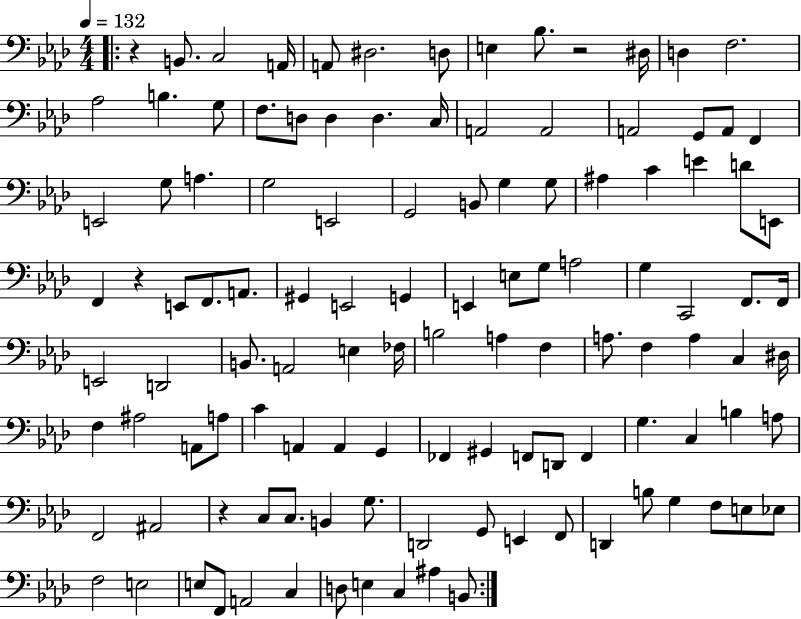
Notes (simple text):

R/q B2/e. C3/h A2/s A2/e D#3/h. D3/e E3/q Bb3/e. R/h D#3/s D3/q F3/h. Ab3/h B3/q. G3/e F3/e. D3/e D3/q D3/q. C3/s A2/h A2/h A2/h G2/e A2/e F2/q E2/h G3/e A3/q. G3/h E2/h G2/h B2/e G3/q G3/e A#3/q C4/q E4/q D4/e E2/e F2/q R/q E2/e F2/e. A2/e. G#2/q E2/h G2/q E2/q E3/e G3/e A3/h G3/q C2/h F2/e. F2/s E2/h D2/h B2/e. A2/h E3/q Fb3/s B3/h A3/q F3/q A3/e. F3/q A3/q C3/q D#3/s F3/q A#3/h A2/e A3/e C4/q A2/q A2/q G2/q Fb2/q G#2/q F2/e D2/e F2/q G3/q. C3/q B3/q A3/e F2/h A#2/h R/q C3/e C3/e. B2/q G3/e. D2/h G2/e E2/q F2/e D2/q B3/e G3/q F3/e E3/e Eb3/e F3/h E3/h E3/e F2/e A2/h C3/q D3/e E3/q C3/q A#3/q B2/e